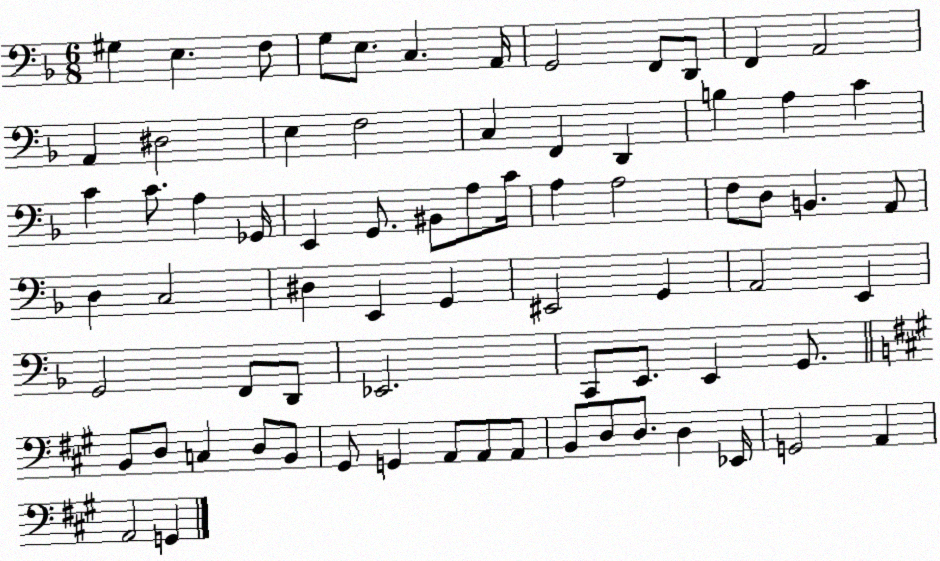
X:1
T:
M:6/8
L:1/8
K:F clef=bass
^G,2 E,3 F, | G, E,3/2 C,3 A,,/2 | G,,4 F,, D,, | F,,2 A,,4 |
A,,2 ^D,4 | E,2 F,4 | C,2 F,,2 D,,2 | =B,2 A,2 C2 |
C2 C3/2 A,2 _G,,/2 | E,,2 G,,3/2 ^B,, A, C/2 | A,2 A,4 | F, D, =B,,3 A,, |
D,2 C,4 | ^D,2 E,,2 G,,2 | ^E,,4 G,,2 | A,,4 E,,2 |
G,,4 F,, D,, | _E,,6 | C,, E,,3/2 E,,2 G,,3/2 ||
K:A clef=bass
B,, D, =C,2 D, B,, | G,, =G,,2 A,, A,, A,, | B,, D, D,3/2 D,2 _E,,/2 | =G,,4 A,,2 |
A,,4 =G,,2 |]